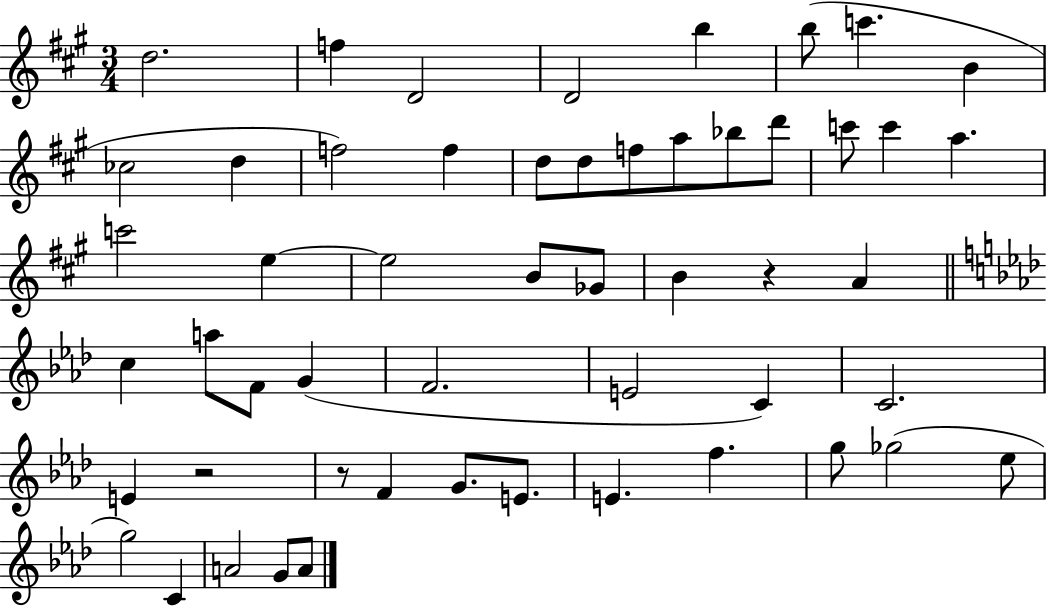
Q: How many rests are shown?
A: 3